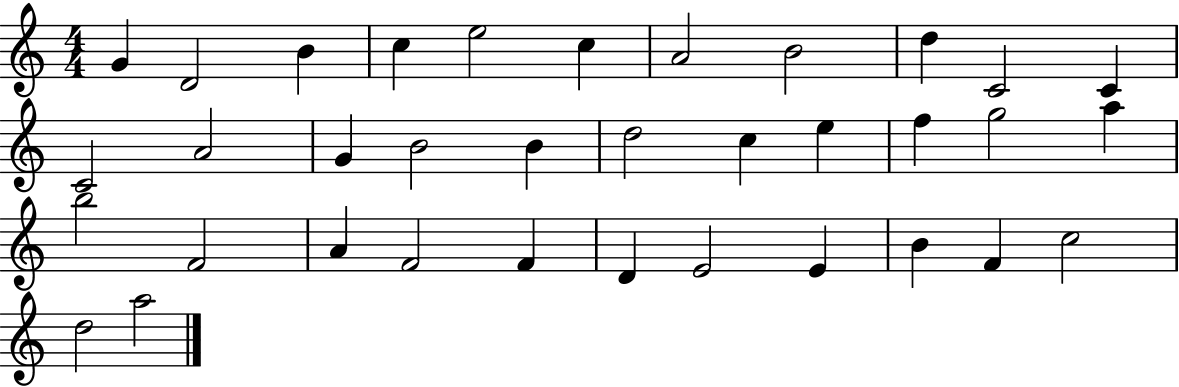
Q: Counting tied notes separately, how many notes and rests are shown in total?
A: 35